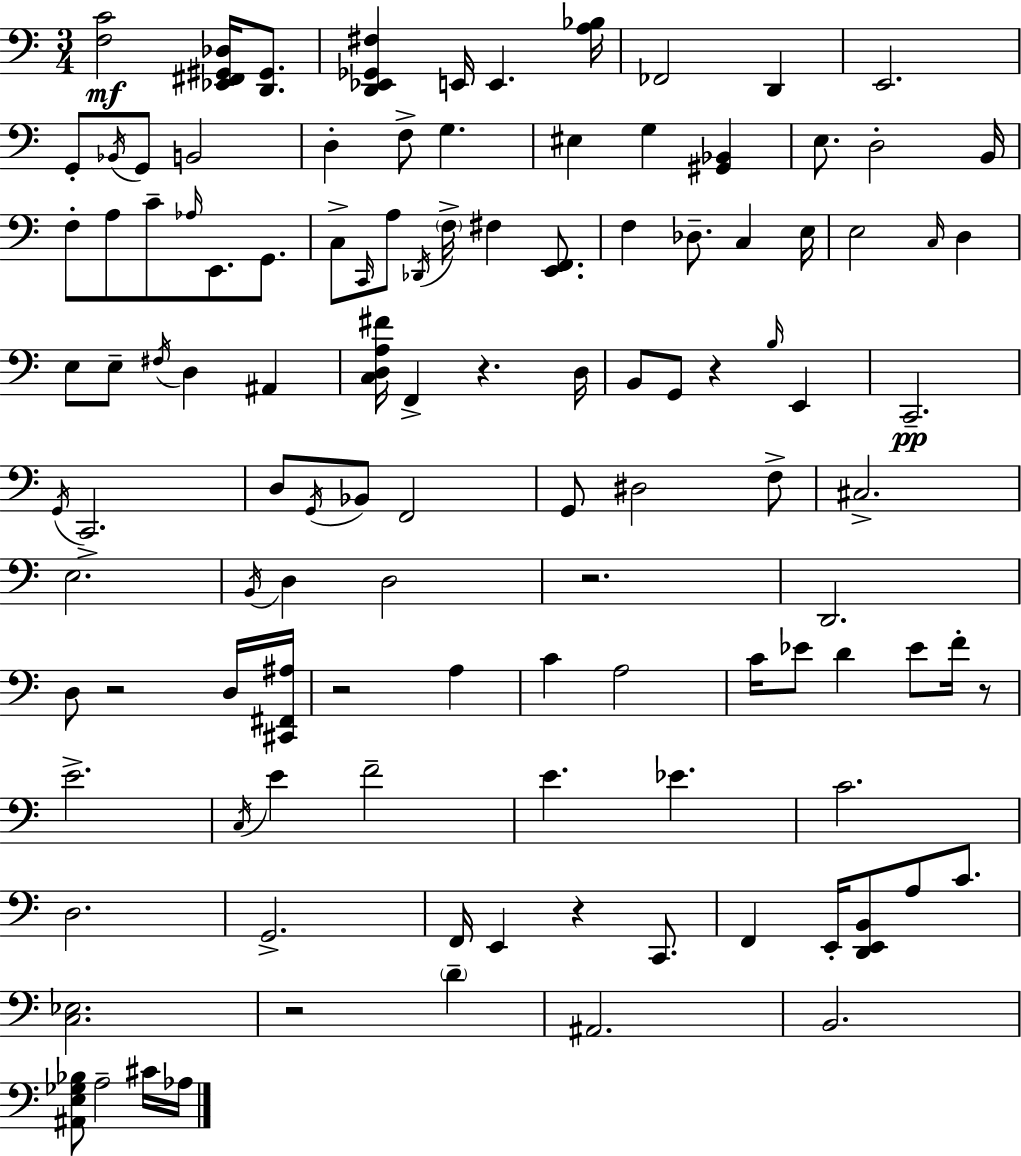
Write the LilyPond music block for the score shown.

{
  \clef bass
  \numericTimeSignature
  \time 3/4
  \key c \major
  <f c'>2\mf <ees, fis, gis, des>16 <d, gis,>8. | <d, ees, ges, fis>4 e,16 e,4. <a bes>16 | fes,2 d,4 | e,2. | \break g,8-. \acciaccatura { bes,16 } g,8 b,2 | d4-. f8-> g4. | eis4 g4 <gis, bes,>4 | e8. d2-. b,16 | \break f8-. a8 c'8-- \grace { aes16 } e,8. g,8. | c8-> \grace { c,16 } a8 \acciaccatura { des,16 } \parenthesize f16-> fis4 <e, f,>8. | f4 des8.-- c4 e16 | e2 \grace { c16 } d4 | \break e8 e8-- \acciaccatura { fis16 } d4 ais,4 | <c d a fis'>16 f,4-> r4. d16 | b,8 g,8 r4 \grace { b16 } e,4 | c,2.--\pp | \break \acciaccatura { g,16 } c,2.-> | d8 \acciaccatura { g,16 } bes,8 f,2 | g,8 dis2 f8-> | cis2.-> | \break e2. | \acciaccatura { b,16 } d4 d2 | r2. | d,2. | \break d8 r2 d16 <cis, fis, ais>16 | r2 a4 | c'4 a2 | c'16 ees'8 d'4 ees'8 f'16-. r8 | \break e'2.-> | \acciaccatura { c16 } e'4 f'2-- | e'4. ees'4. | c'2. | \break d2. | g,2.-> | f,16 e,4 r4 c,8. | f,4 e,16-. <d, e, b,>8 a8 c'8. | \break <c ees>2. | r2 \parenthesize d'4-- | ais,2. | b,2. | \break <ais, e ges bes>8 a2-- cis'16 aes16 | \bar "|."
}